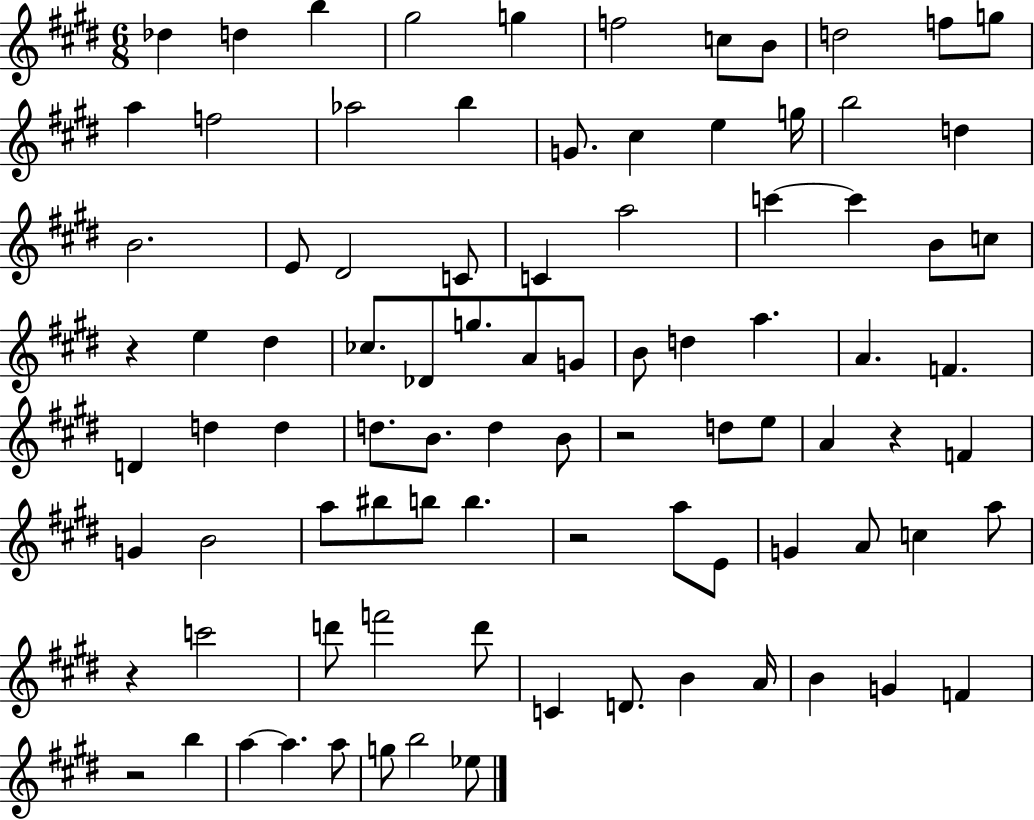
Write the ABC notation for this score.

X:1
T:
M:6/8
L:1/8
K:E
_d2 =d2 b2 | g4 =g2 | =f4 =c B | =d4 =f =g |
a2 =f4 | _a4 b2 | =G3/2 c2 e2 =g/2 | b4 =d2 |
B6 | E D4 =C | =C2 a4 | =c'2- =c'2 B =c |
z2 e2 d2 | _c3/2 _D =g3/2 A =G | B =d2 a3 | A3 =F3 |
=D2 =d2 =d2 | =d3/2 B3/2 =d2 B | z4 =d e | A2 z2 =F2 |
=G2 B4 | a ^b =b =b3 | z4 a E | =G2 A =c2 a |
z2 =c'4 | =d' =f'4 =d' | =C2 =D3/2 B2 A/2 | B2 =G2 =F2 |
z4 b2 | a2- a3 a | =g b4 _e |]